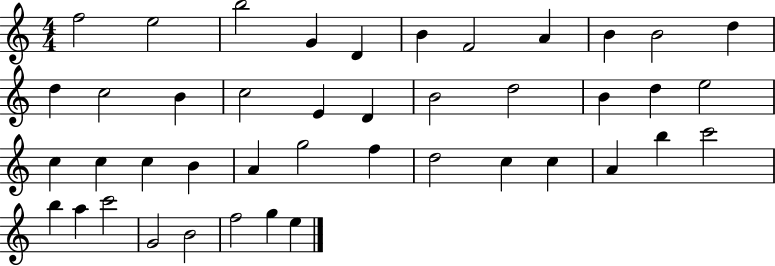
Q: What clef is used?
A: treble